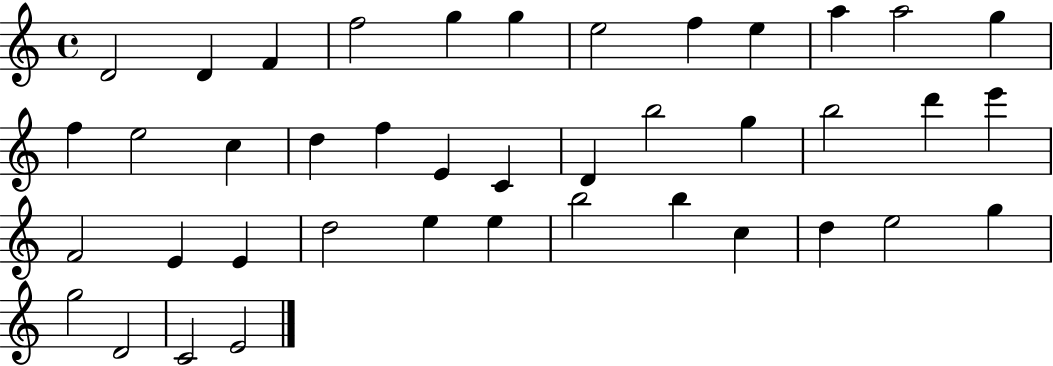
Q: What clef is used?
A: treble